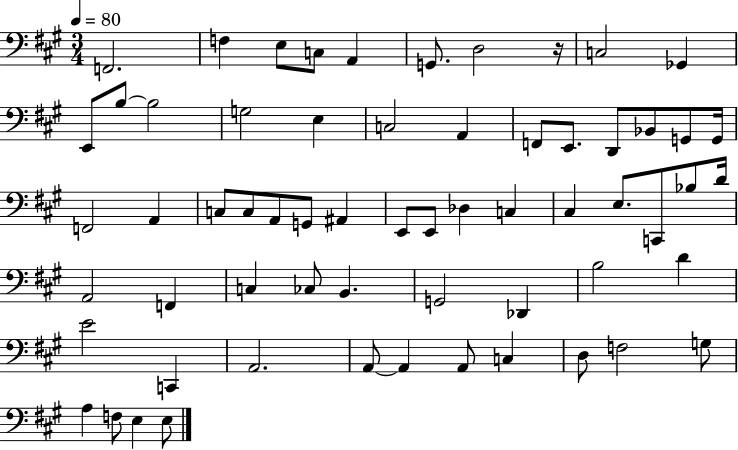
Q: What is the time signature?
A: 3/4